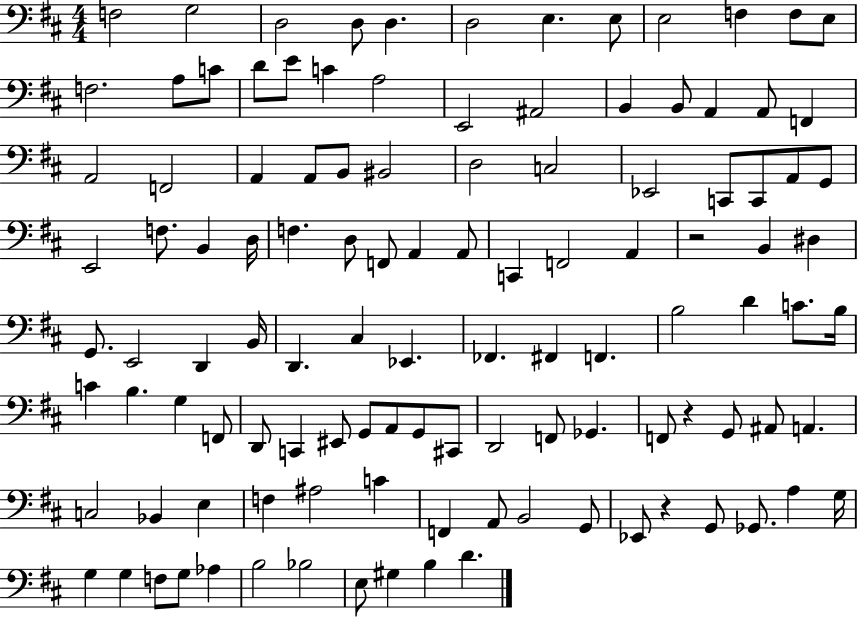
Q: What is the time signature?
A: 4/4